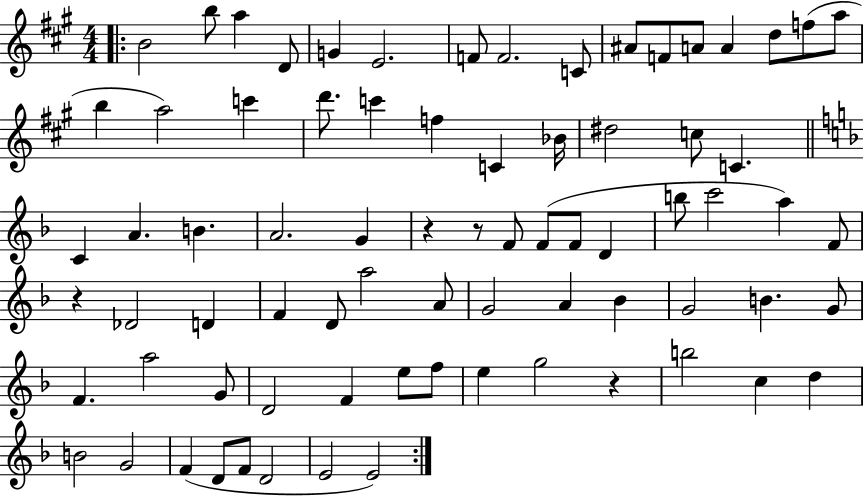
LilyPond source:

{
  \clef treble
  \numericTimeSignature
  \time 4/4
  \key a \major
  \repeat volta 2 { \bar ".|:" b'2 b''8 a''4 d'8 | g'4 e'2. | f'8 f'2. c'8 | ais'8 f'8 a'8 a'4 d''8 f''8( a''8 | \break b''4 a''2) c'''4 | d'''8. c'''4 f''4 c'4 bes'16 | dis''2 c''8 c'4. | \bar "||" \break \key f \major c'4 a'4. b'4. | a'2. g'4 | r4 r8 f'8 f'8( f'8 d'4 | b''8 c'''2 a''4) f'8 | \break r4 des'2 d'4 | f'4 d'8 a''2 a'8 | g'2 a'4 bes'4 | g'2 b'4. g'8 | \break f'4. a''2 g'8 | d'2 f'4 e''8 f''8 | e''4 g''2 r4 | b''2 c''4 d''4 | \break b'2 g'2 | f'4( d'8 f'8 d'2 | e'2 e'2) | }
}